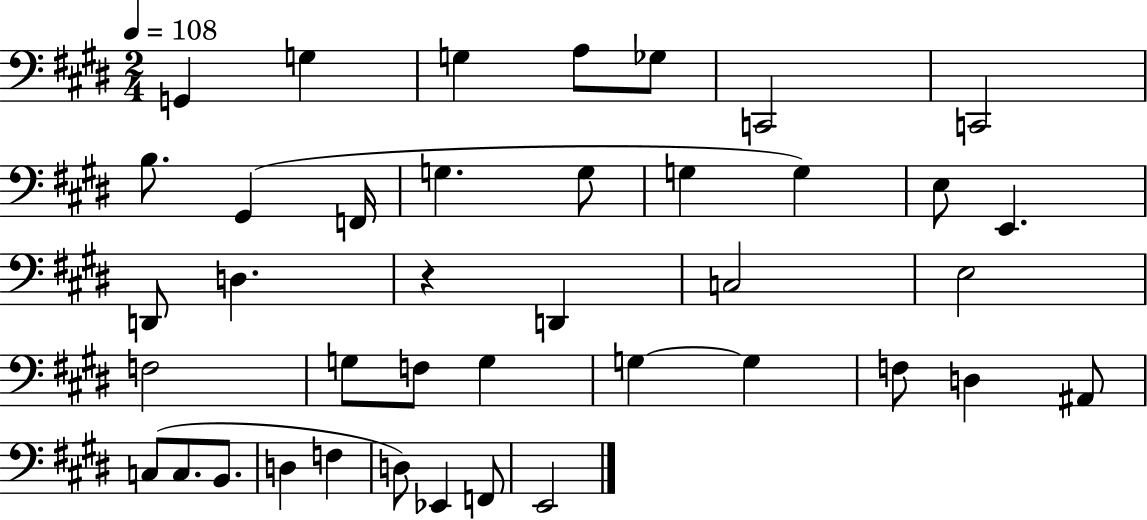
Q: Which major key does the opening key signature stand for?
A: E major